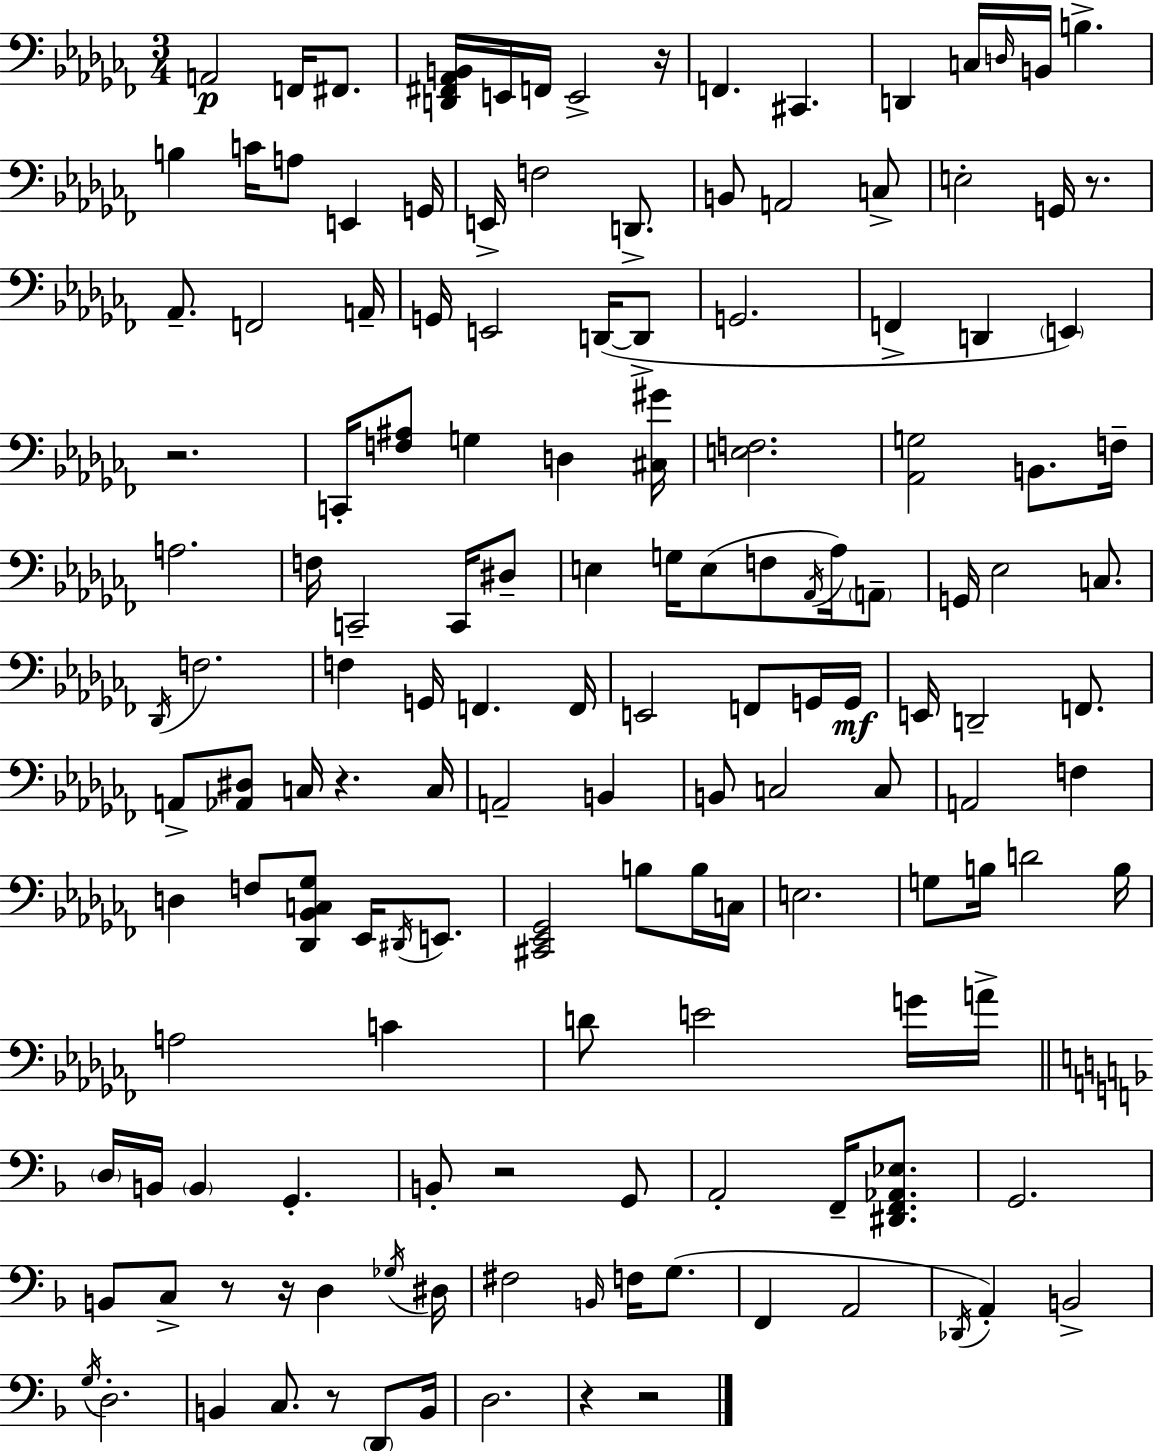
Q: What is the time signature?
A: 3/4